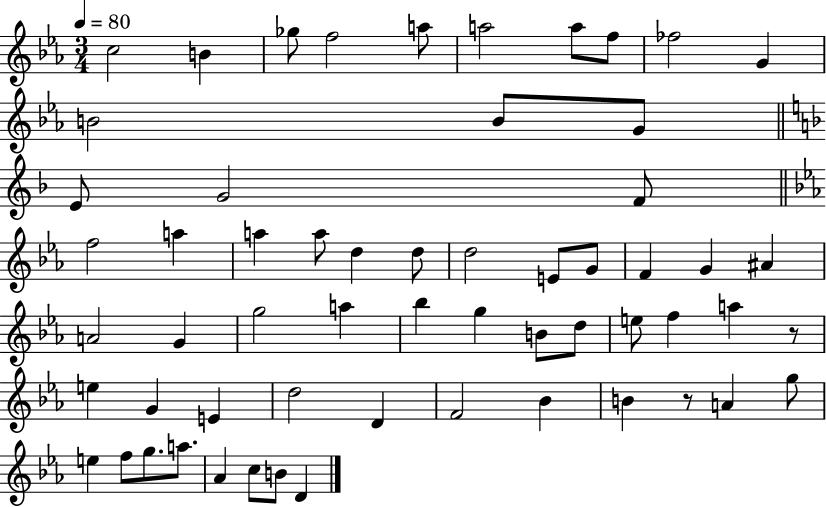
C5/h B4/q Gb5/e F5/h A5/e A5/h A5/e F5/e Fb5/h G4/q B4/h B4/e G4/e E4/e G4/h F4/e F5/h A5/q A5/q A5/e D5/q D5/e D5/h E4/e G4/e F4/q G4/q A#4/q A4/h G4/q G5/h A5/q Bb5/q G5/q B4/e D5/e E5/e F5/q A5/q R/e E5/q G4/q E4/q D5/h D4/q F4/h Bb4/q B4/q R/e A4/q G5/e E5/q F5/e G5/e. A5/e. Ab4/q C5/e B4/e D4/q